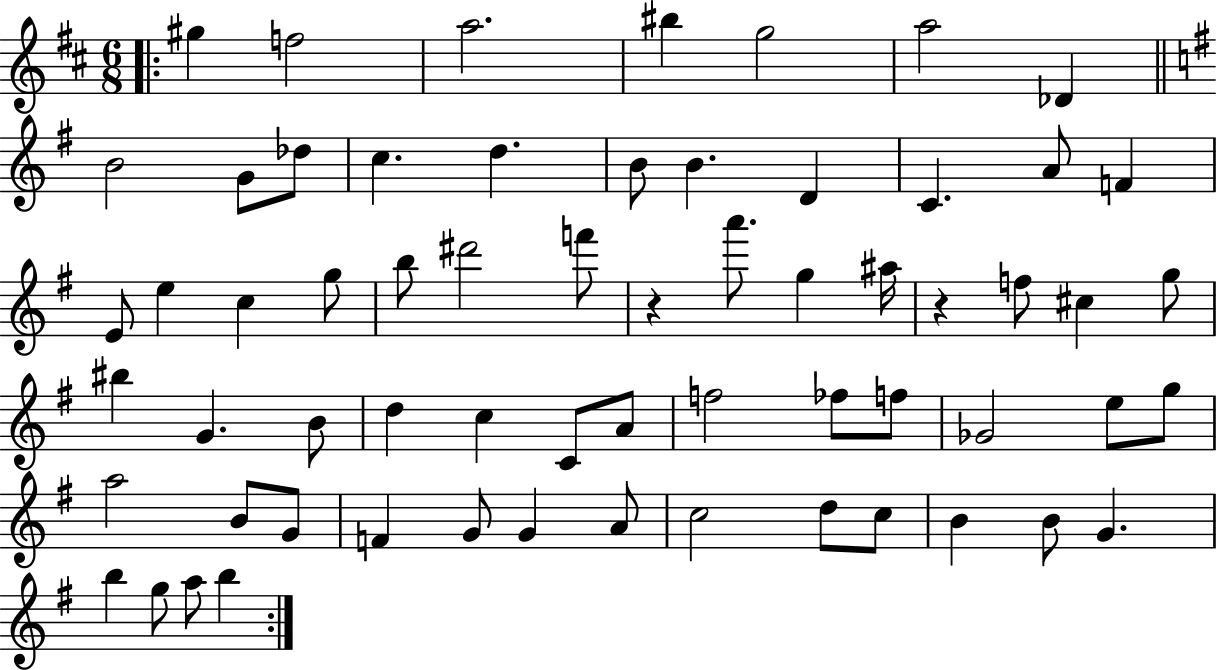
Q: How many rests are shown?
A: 2